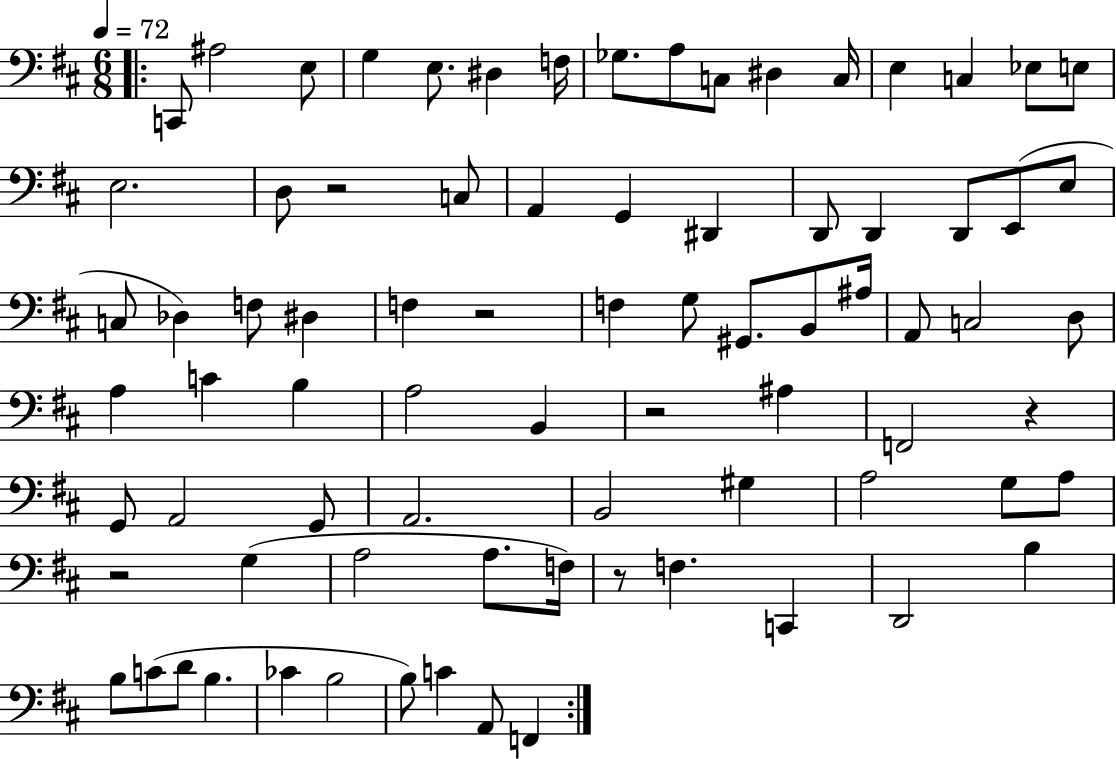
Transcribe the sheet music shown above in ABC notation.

X:1
T:
M:6/8
L:1/8
Q:1/4=72
K:D clef=bass
|: =C,, ^A,4 E, | G,2 E,3/2 ^D,2 =F,/2 | _G,3/2 A, =C, ^D,2 =C,/2 | E,2 =C,2 _E, =E, |
E,6 | D, z4 =C, | A,,2 G,,2 ^D,,2 | D,, D,,2 D,, (E,, E, |
=C, _D,2) =F, ^D,2 | =F,2 z4 | =F,2 G, ^G,,3/2 B,, ^A,/2 | A,, =C,4 D, |
A,2 =C2 B,2 | A,4 B,,2 | z4 ^A,2 | =F,,4 z2 |
G,, A,,4 G,, | A,,6 | B,,4 ^G,2 | A,4 G, A, |
z4 (G,2 | A,4 A,3/2 =F,/2) | z =F,3 =C,,2 | D,,4 B,2 |
B, (=C D B,3 | _C2 B,4 | B,) =C2 A,, =F,,2 :|